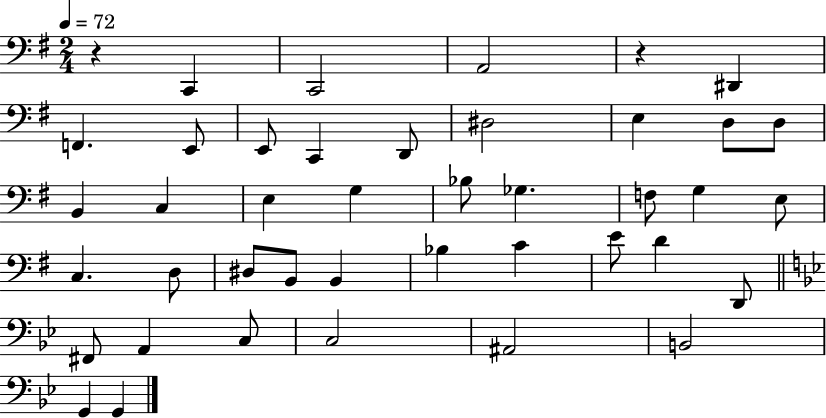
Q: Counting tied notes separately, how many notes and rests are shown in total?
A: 42